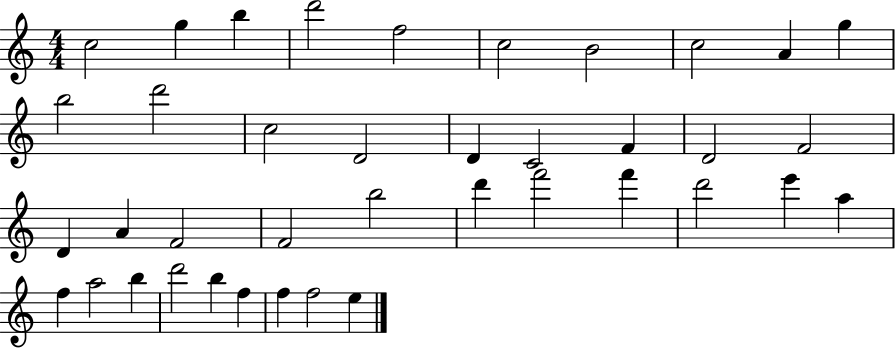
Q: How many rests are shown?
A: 0